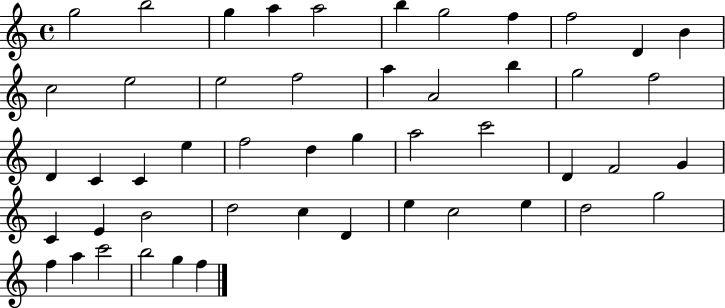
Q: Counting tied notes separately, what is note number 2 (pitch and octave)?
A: B5